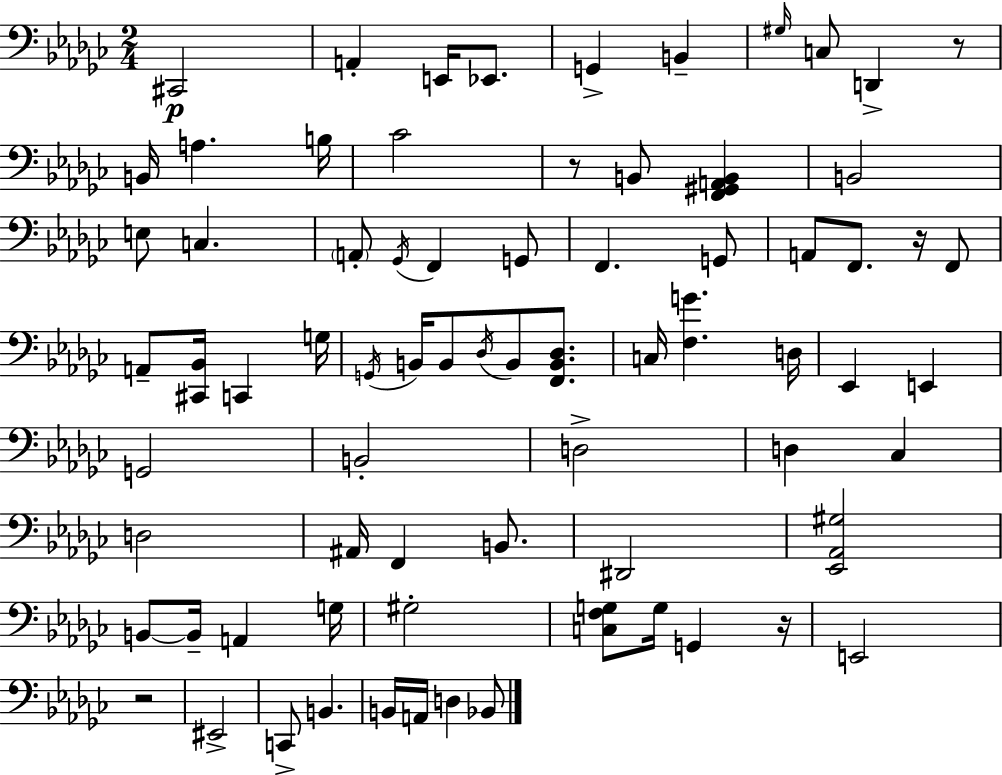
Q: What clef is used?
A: bass